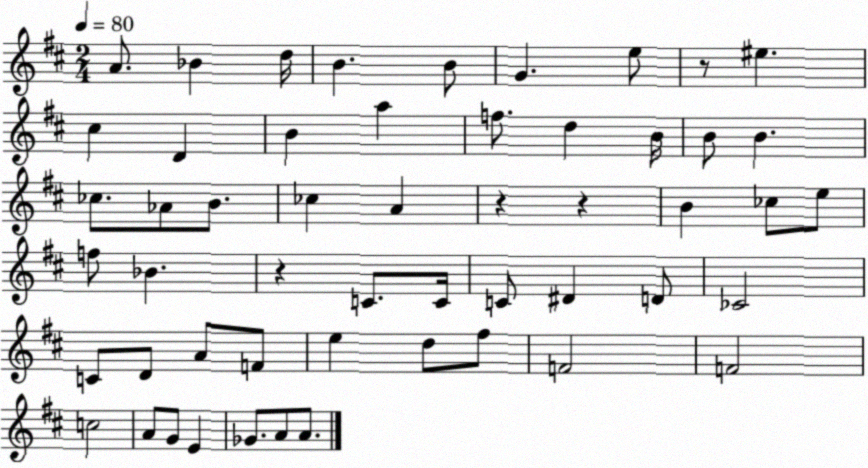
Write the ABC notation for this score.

X:1
T:
M:2/4
L:1/8
Q:1/4=80
K:D
A3/2 _B2 d/2 | B3 B | G3 e | z ^e3 |
c2 D2 | B2 a2 | =f3/2 d2 B/2 | B B3 |
_c3/2 _A B3/2 | _c2 A2 | z2 z2 | B2 _c e |
=f _B3 | z2 =C3/2 =C/2 | =C ^D2 =D | _C4 |
=C D A =F | e2 d f | =F4 | =F4 |
=c4 | A G E2 | _G3/2 A A3/2 |]